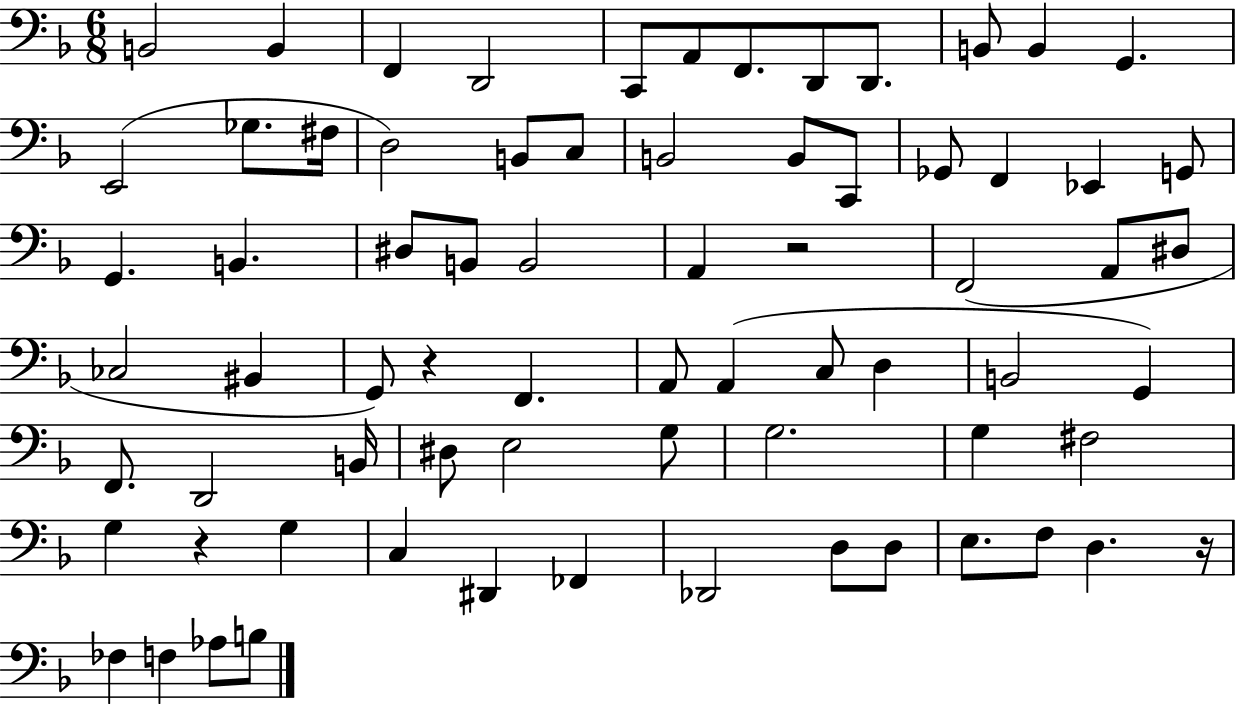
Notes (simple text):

B2/h B2/q F2/q D2/h C2/e A2/e F2/e. D2/e D2/e. B2/e B2/q G2/q. E2/h Gb3/e. F#3/s D3/h B2/e C3/e B2/h B2/e C2/e Gb2/e F2/q Eb2/q G2/e G2/q. B2/q. D#3/e B2/e B2/h A2/q R/h F2/h A2/e D#3/e Cb3/h B#2/q G2/e R/q F2/q. A2/e A2/q C3/e D3/q B2/h G2/q F2/e. D2/h B2/s D#3/e E3/h G3/e G3/h. G3/q F#3/h G3/q R/q G3/q C3/q D#2/q Fb2/q Db2/h D3/e D3/e E3/e. F3/e D3/q. R/s Fb3/q F3/q Ab3/e B3/e